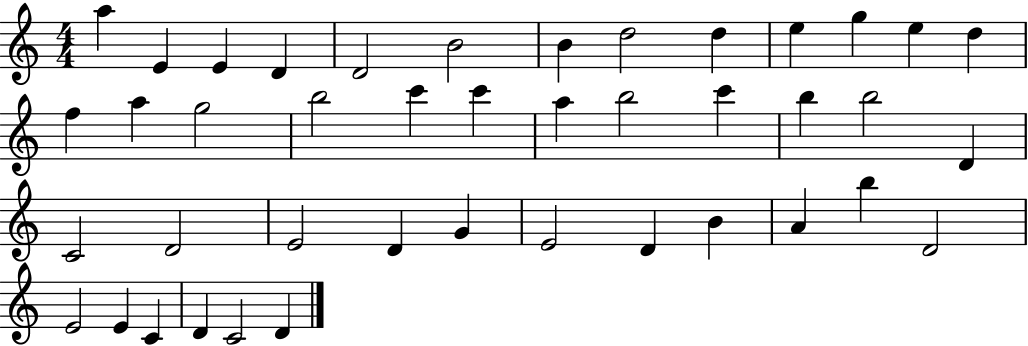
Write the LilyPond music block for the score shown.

{
  \clef treble
  \numericTimeSignature
  \time 4/4
  \key c \major
  a''4 e'4 e'4 d'4 | d'2 b'2 | b'4 d''2 d''4 | e''4 g''4 e''4 d''4 | \break f''4 a''4 g''2 | b''2 c'''4 c'''4 | a''4 b''2 c'''4 | b''4 b''2 d'4 | \break c'2 d'2 | e'2 d'4 g'4 | e'2 d'4 b'4 | a'4 b''4 d'2 | \break e'2 e'4 c'4 | d'4 c'2 d'4 | \bar "|."
}